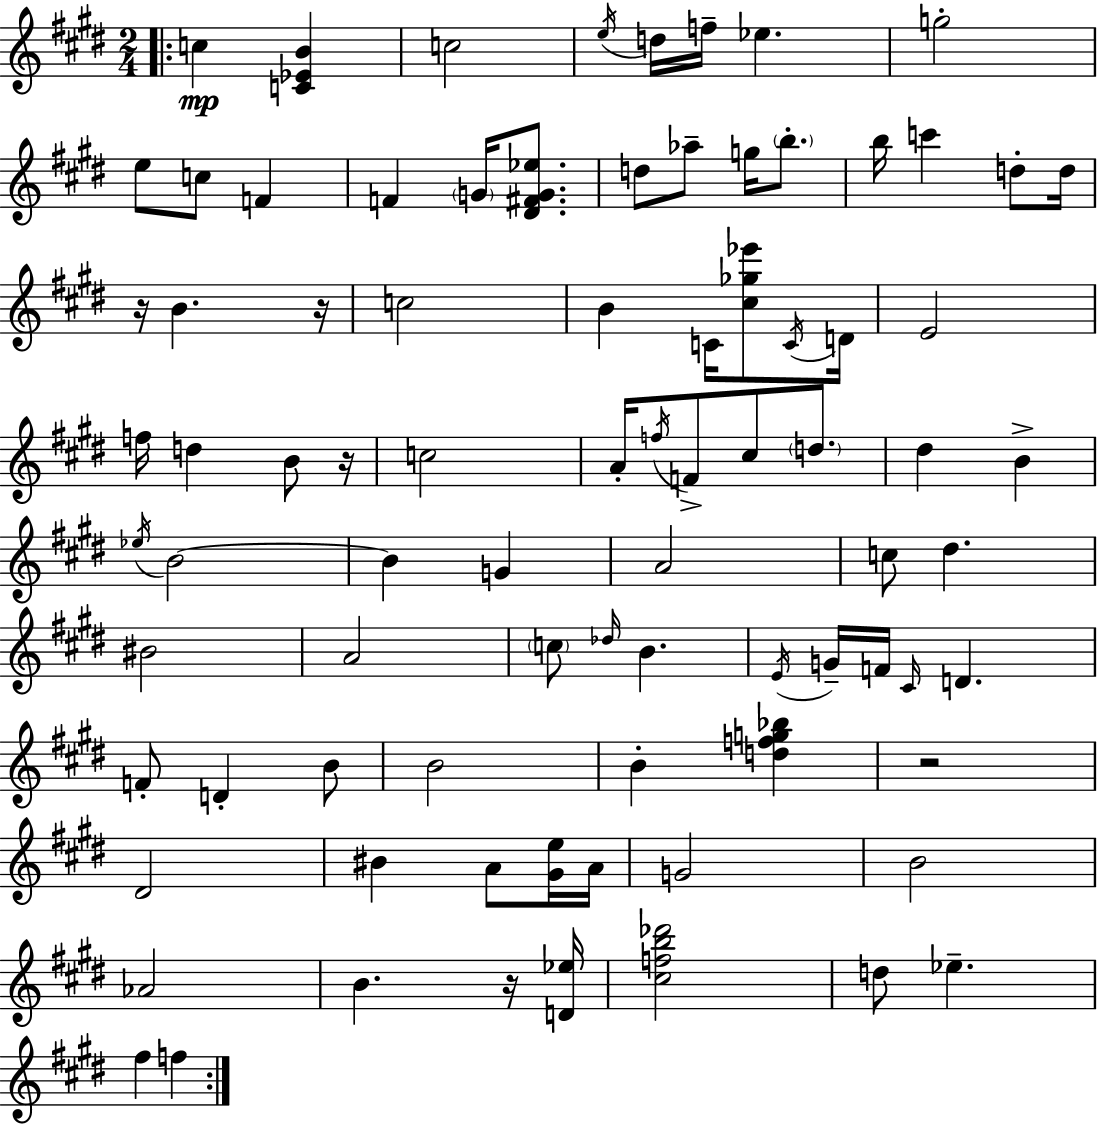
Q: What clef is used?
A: treble